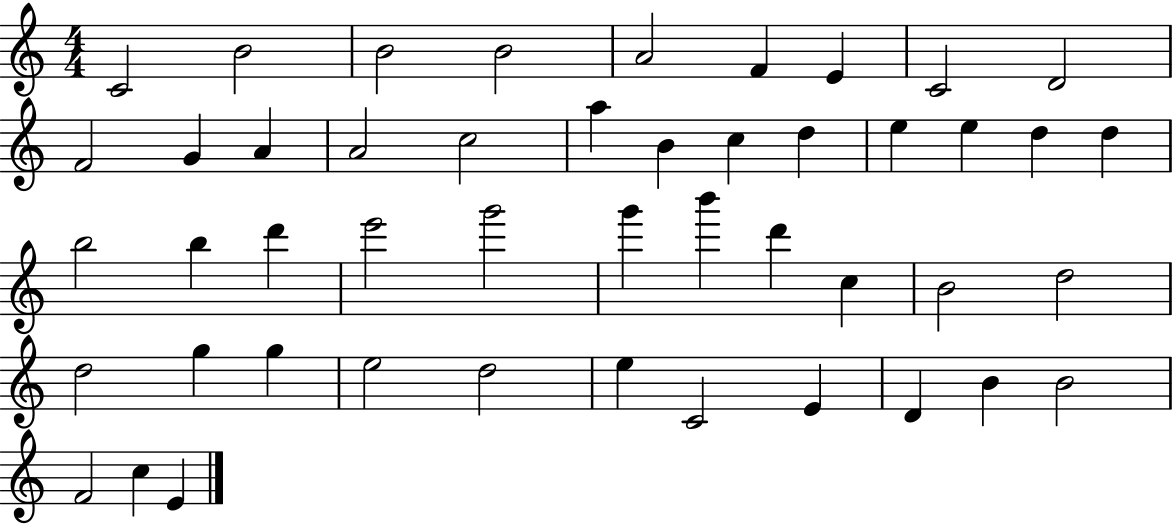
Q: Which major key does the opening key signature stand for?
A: C major